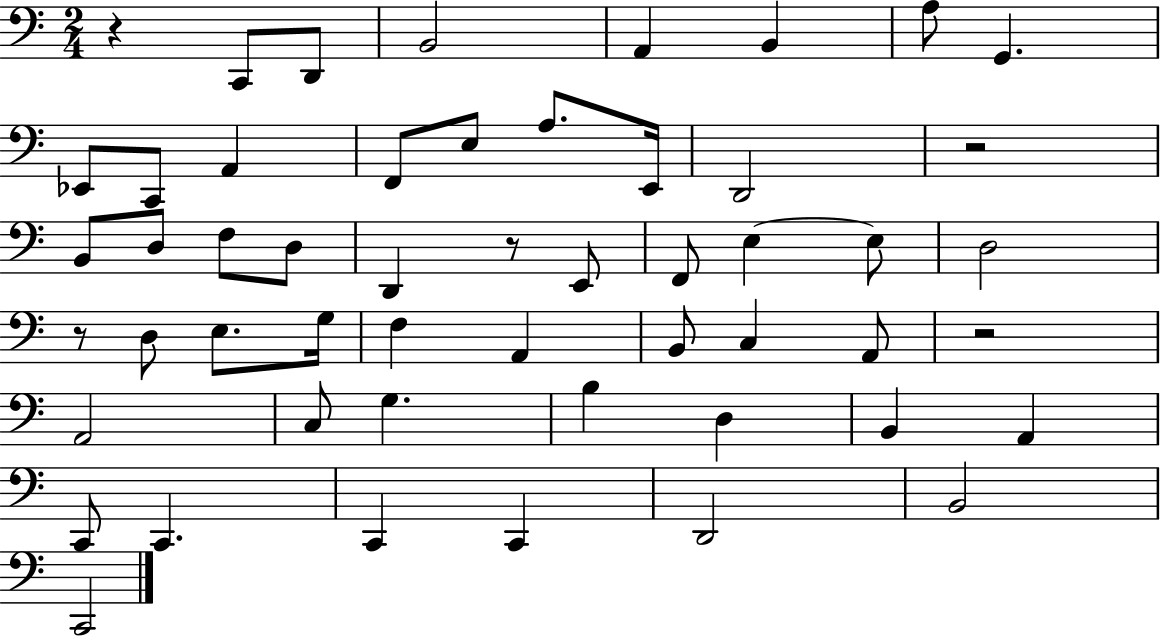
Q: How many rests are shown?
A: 5